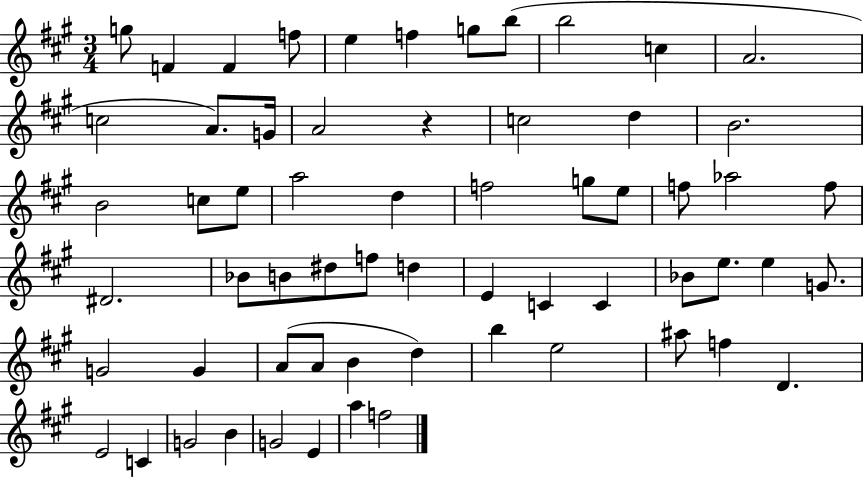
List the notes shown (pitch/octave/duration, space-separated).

G5/e F4/q F4/q F5/e E5/q F5/q G5/e B5/e B5/h C5/q A4/h. C5/h A4/e. G4/s A4/h R/q C5/h D5/q B4/h. B4/h C5/e E5/e A5/h D5/q F5/h G5/e E5/e F5/e Ab5/h F5/e D#4/h. Bb4/e B4/e D#5/e F5/e D5/q E4/q C4/q C4/q Bb4/e E5/e. E5/q G4/e. G4/h G4/q A4/e A4/e B4/q D5/q B5/q E5/h A#5/e F5/q D4/q. E4/h C4/q G4/h B4/q G4/h E4/q A5/q F5/h